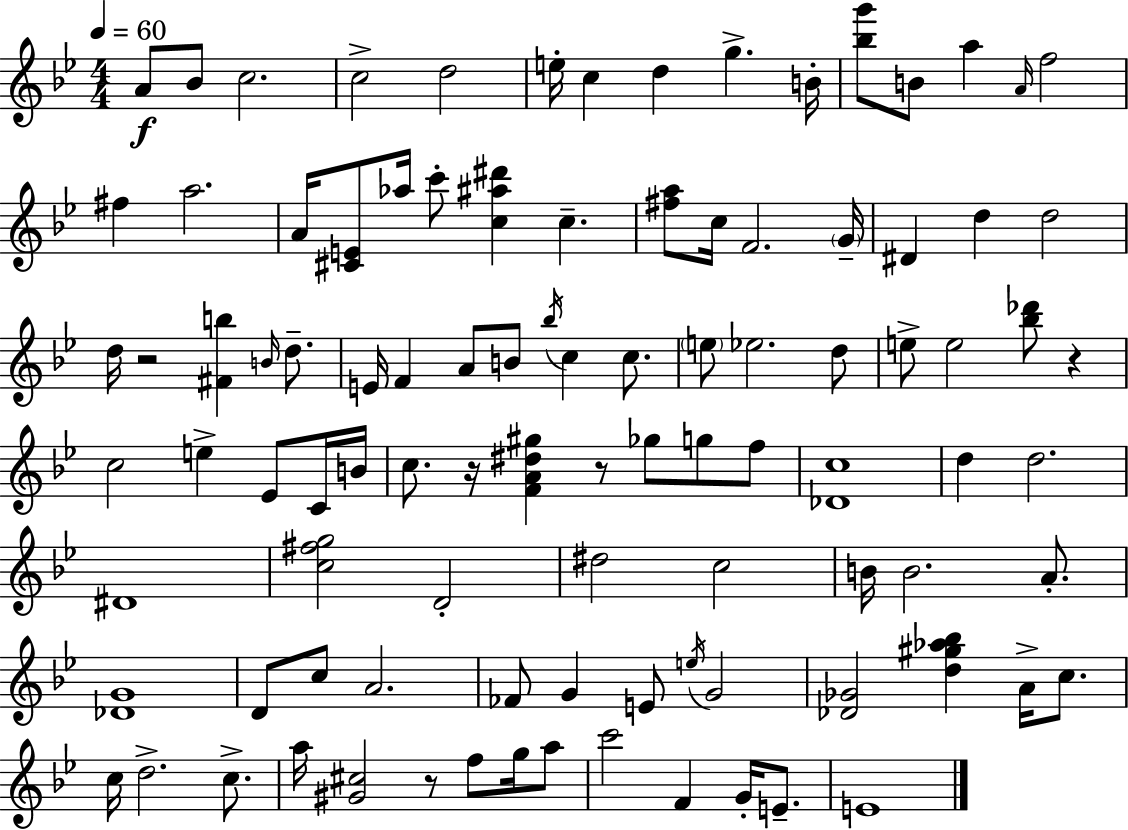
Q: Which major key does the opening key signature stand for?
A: Bb major